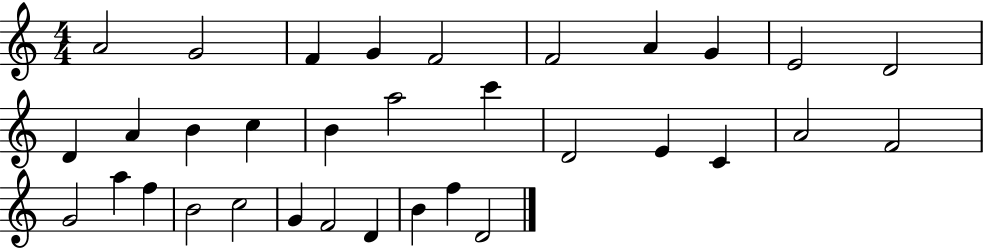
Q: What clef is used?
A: treble